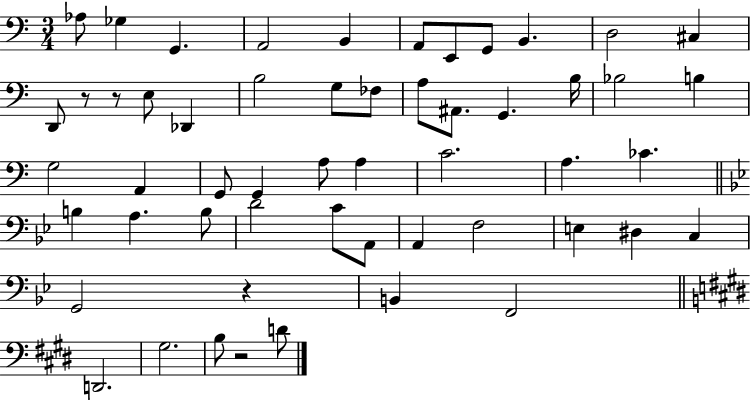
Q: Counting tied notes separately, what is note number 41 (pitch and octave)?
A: E3